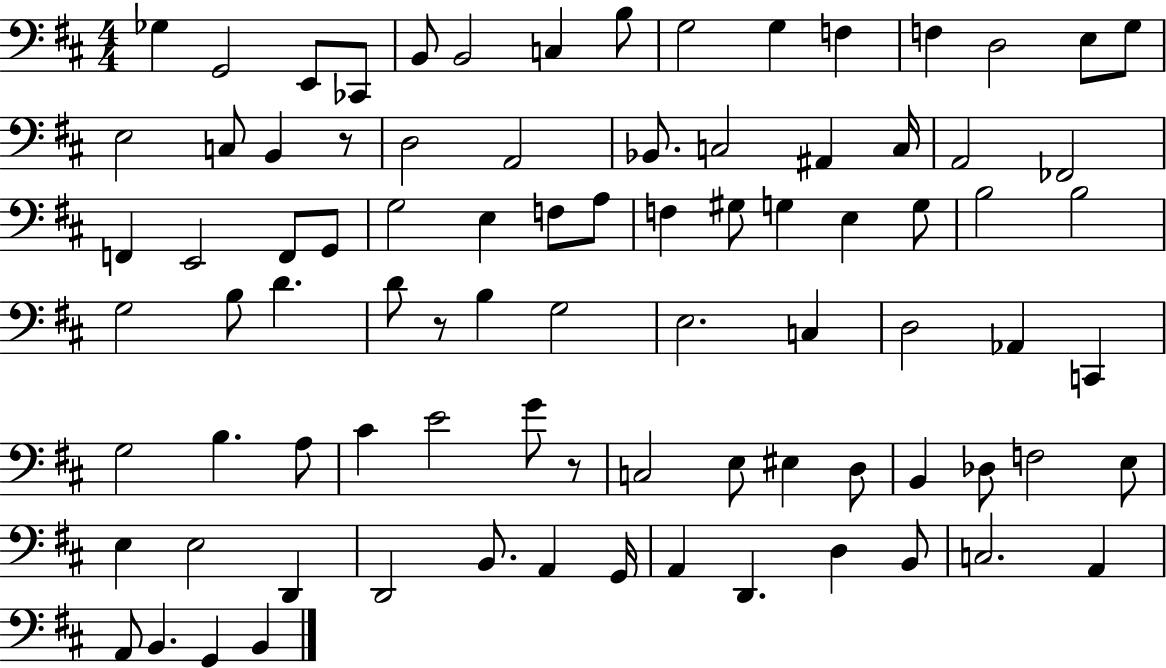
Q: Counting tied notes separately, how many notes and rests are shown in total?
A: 86